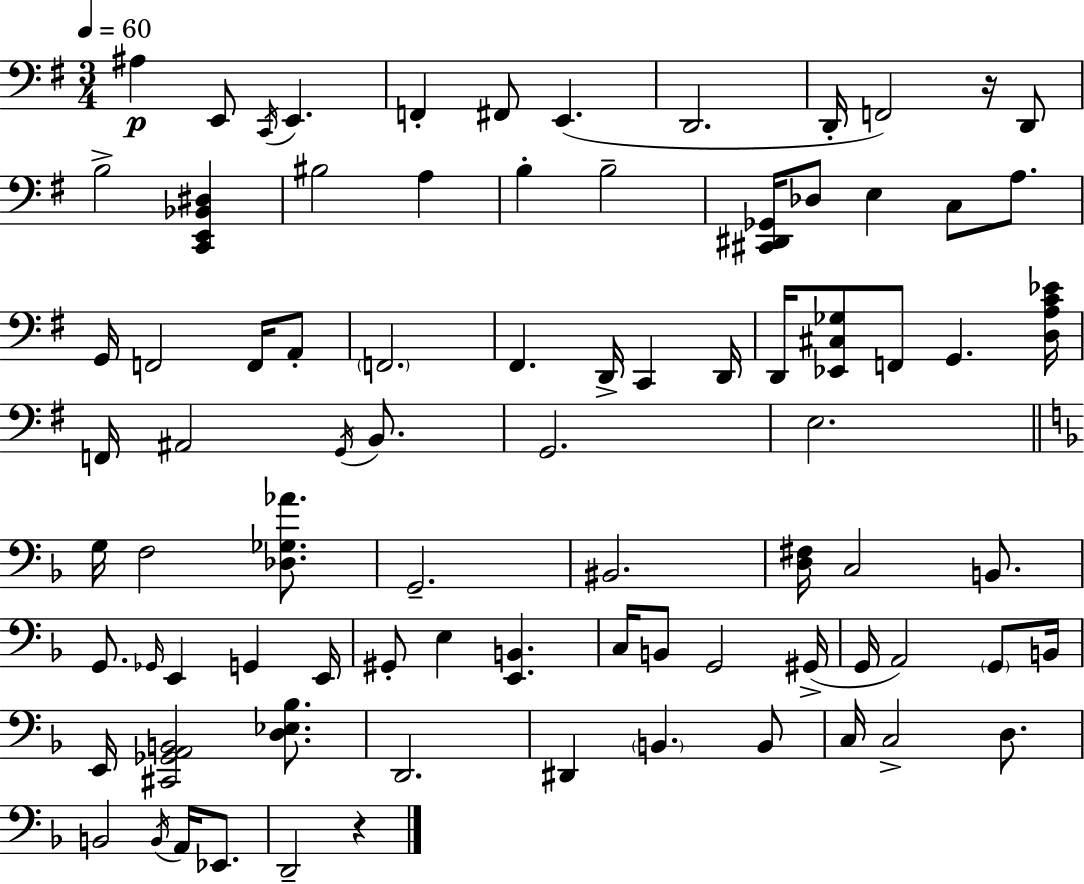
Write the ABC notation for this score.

X:1
T:
M:3/4
L:1/8
Q:1/4=60
K:Em clef=bass
!p!^A,2 E,, {/C,,/2} E,,3 | .=F,,2 ^F,, (E,,3 | D,,6 | .D,,/2 =F,,4) z/2 D,, |
!accent!B,4 [C,,E,,_B,,^D,]2 | ^B,4 A,2 | .B,2 !tenuto!B,4 | [^C,,^D,,_G,,]/2 _D, E,2 =C, A,3/2 |
G,,/2 =F,,4 =F,,/2 .A,, | =F,,6 | F,,3 !accent!D,,/2 C,,2 D,,/2 | D,,/2 [_E,,^C,_G,] =F,, =G,,3 [D,A,=C_E]/2 |
=F,,/2 ^A,,4 {/G,,/2} B,,3/2 | G,,6 | E,6 ||
K:F clef=bass
G,/2 F,4 [_D,_G,_A]3/2 | !tenuto!G,,6 | ^B,,6 | [D,^F,]/2 C,4 =B,,3/2 |
G,,3/2 {_G,,/2} E,,2 =G,,2 E,,/2 | .^G,, E,2 [E,,=B,,]3 | C,/2 =B,, G,,4 (!accent!^G,,/2 | G,,/2 A,,4) G,, =B,,/2 |
E,,/2 [^C,,_G,,A,,=B,,]4 [D,_E,_B,]3/2 | D,,6 | ^D,,2 =B,,3 =B,, | C,/2 !accent!C,4 D,3/2 |
=B,,4 {/=B,,/2} A,,/2 _E,,3/2 | !tenuto!D,,4 z2 |]